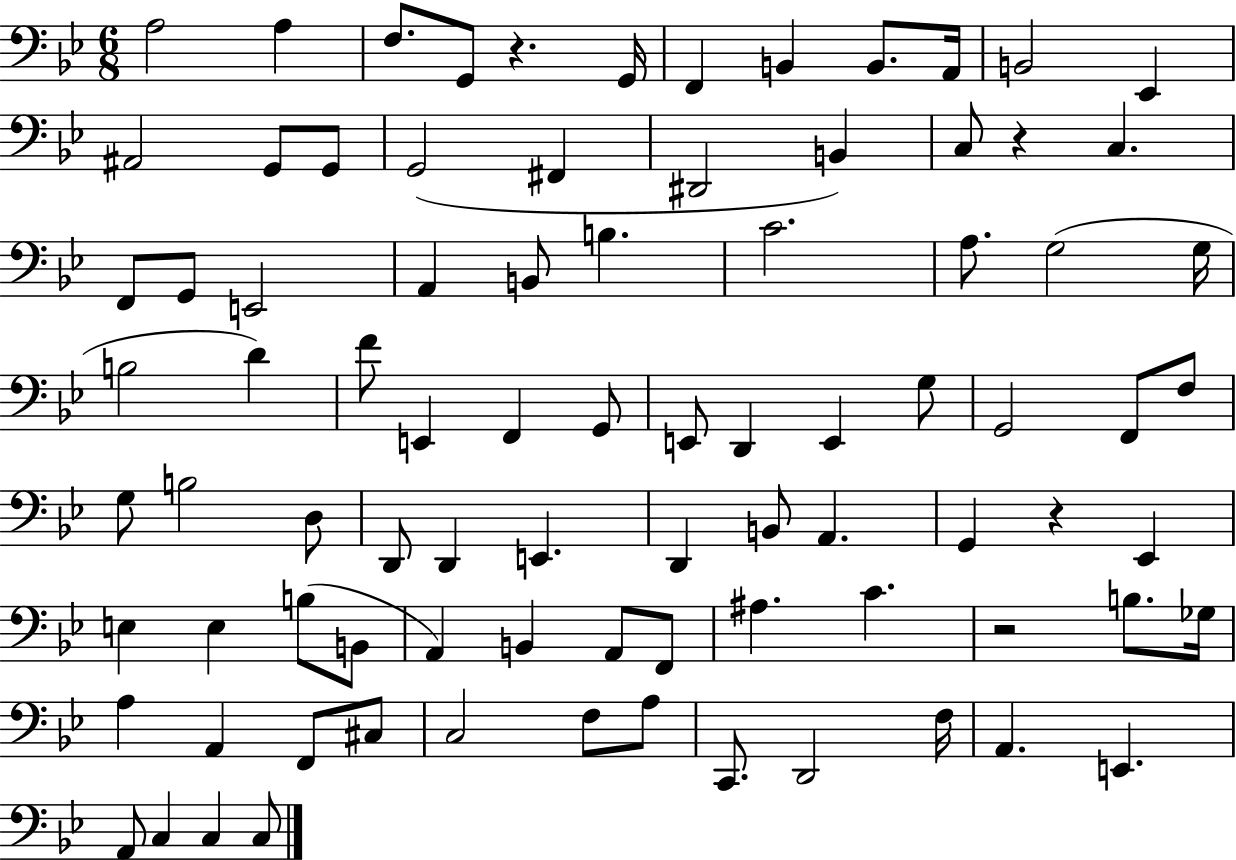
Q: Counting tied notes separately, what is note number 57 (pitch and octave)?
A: B3